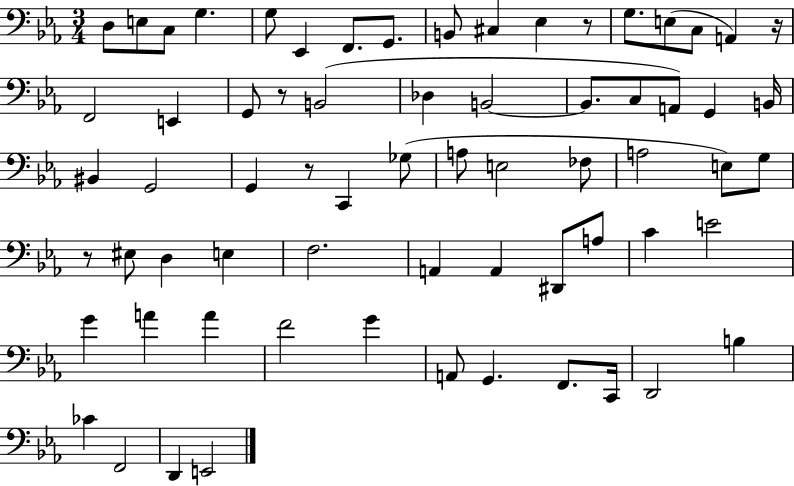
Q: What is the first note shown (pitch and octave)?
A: D3